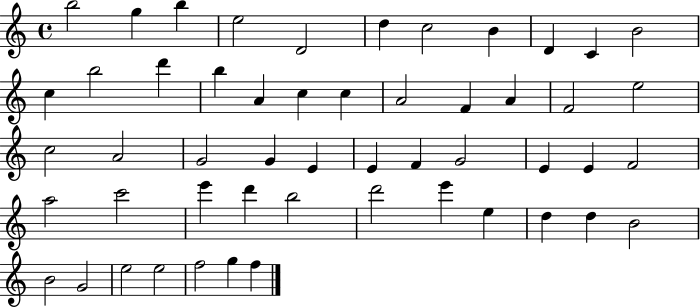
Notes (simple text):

B5/h G5/q B5/q E5/h D4/h D5/q C5/h B4/q D4/q C4/q B4/h C5/q B5/h D6/q B5/q A4/q C5/q C5/q A4/h F4/q A4/q F4/h E5/h C5/h A4/h G4/h G4/q E4/q E4/q F4/q G4/h E4/q E4/q F4/h A5/h C6/h E6/q D6/q B5/h D6/h E6/q E5/q D5/q D5/q B4/h B4/h G4/h E5/h E5/h F5/h G5/q F5/q